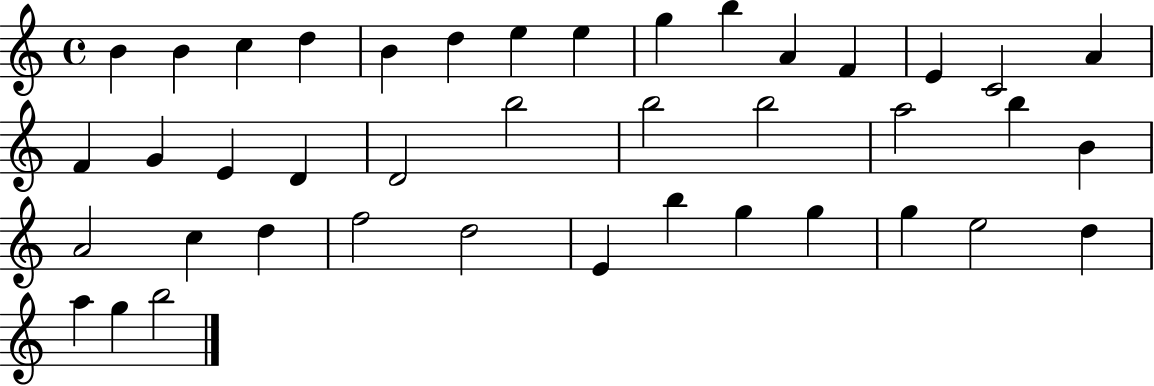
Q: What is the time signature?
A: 4/4